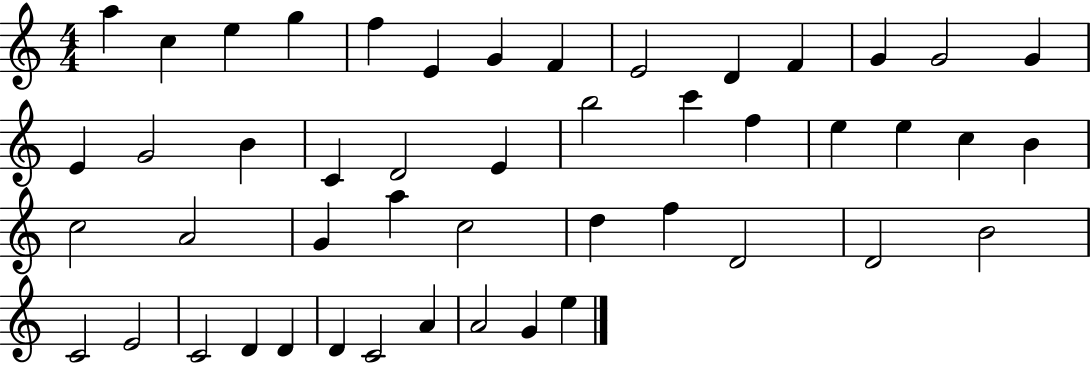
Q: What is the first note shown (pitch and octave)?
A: A5